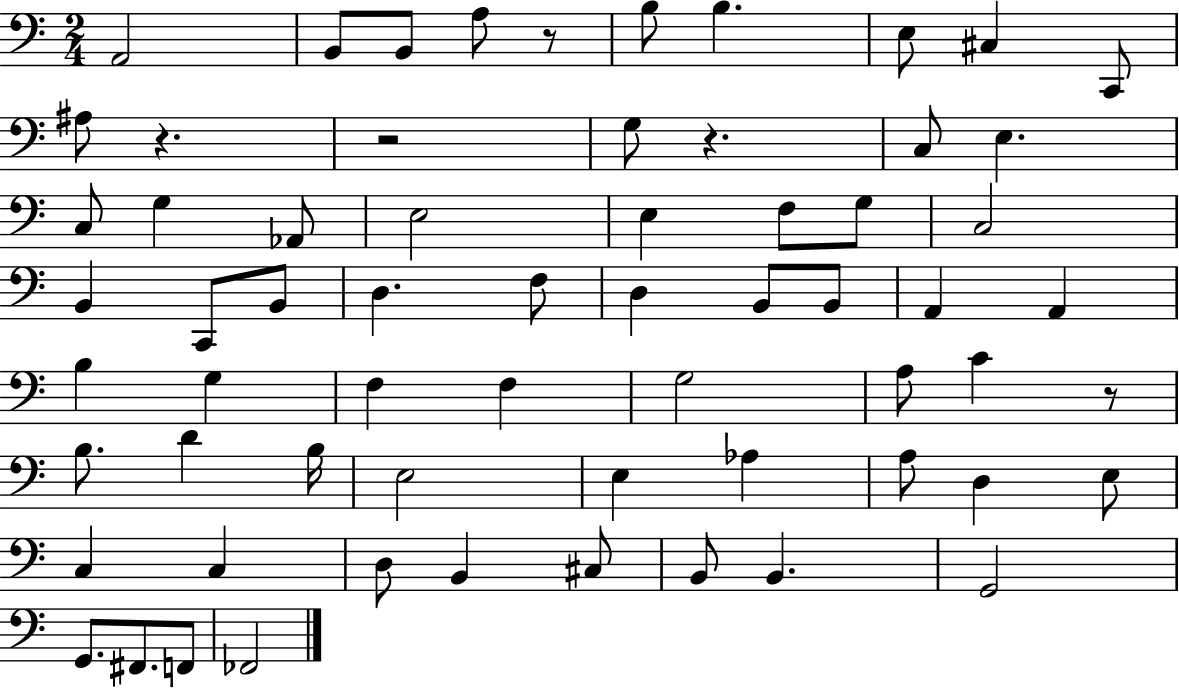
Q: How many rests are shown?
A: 5